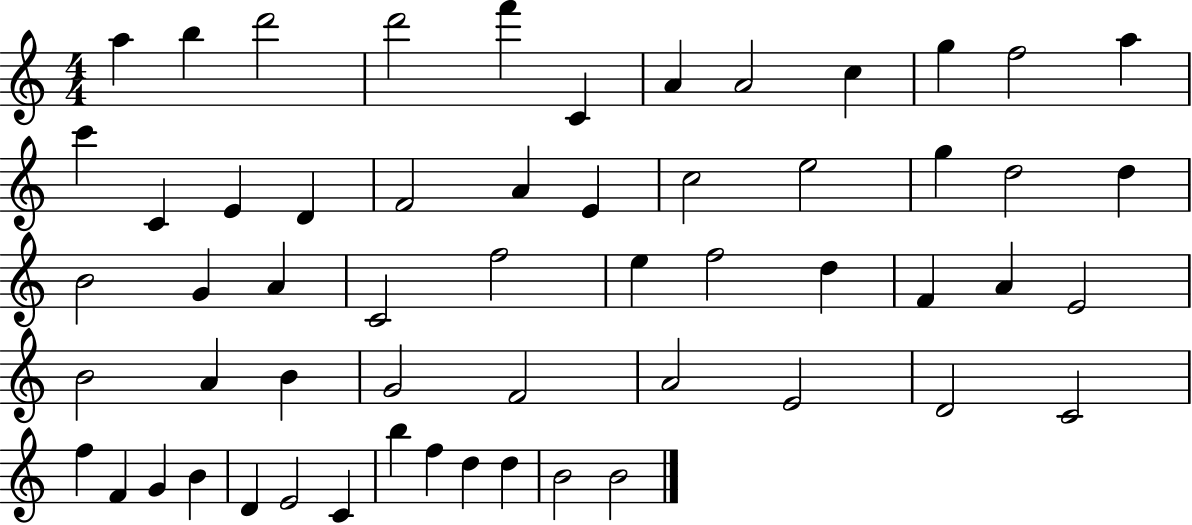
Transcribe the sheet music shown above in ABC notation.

X:1
T:
M:4/4
L:1/8
K:C
a2 b2 d'4 | d'4 f'2 C2 | A2 A4 c2 | g2 f4 a2 |
c'2 C2 E2 D2 | F4 A2 E2 | c4 e4 | g2 d4 d2 |
B4 G2 A2 | C4 f4 | e2 f4 d2 | F2 A2 E4 |
B4 A2 B2 | G4 F4 | A4 E4 | D4 C4 |
f2 F2 G2 B2 | D2 E4 C2 | b2 f2 d2 d2 | B4 B4 |]